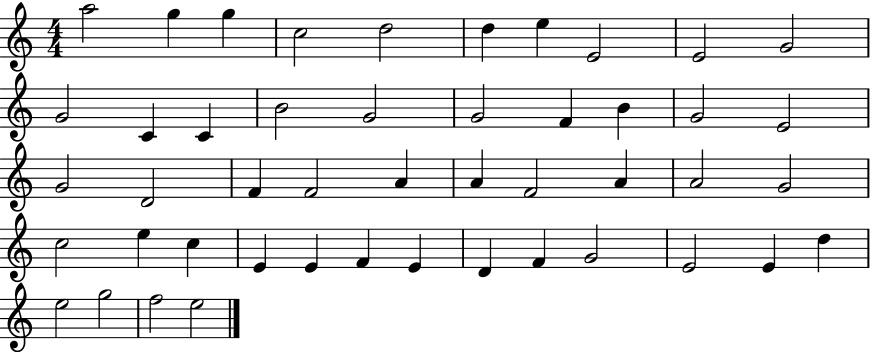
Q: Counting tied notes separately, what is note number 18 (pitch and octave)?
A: B4